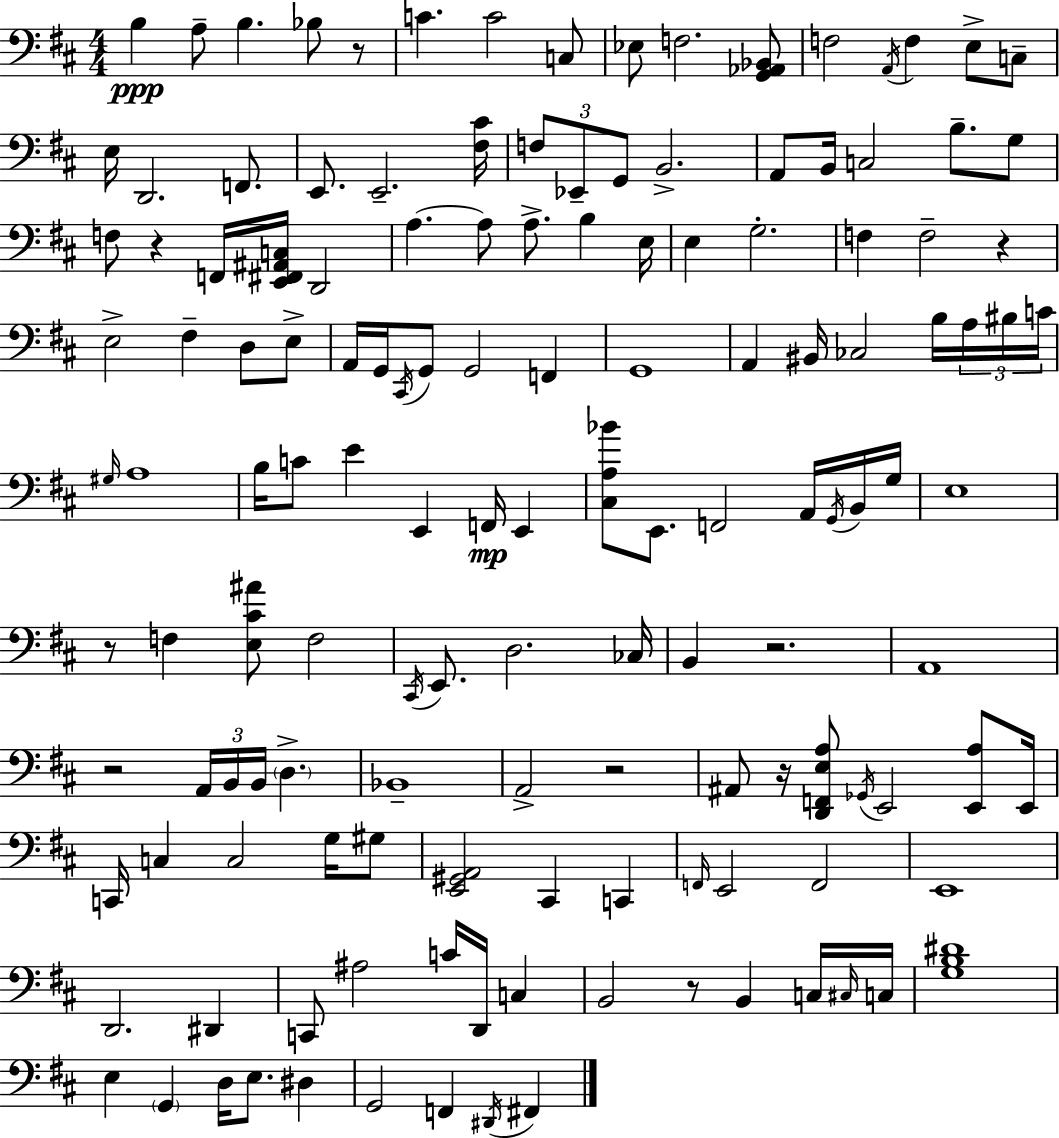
B3/q A3/e B3/q. Bb3/e R/e C4/q. C4/h C3/e Eb3/e F3/h. [G2,Ab2,Bb2]/e F3/h {A2/s} F3/q E3/e C3/e E3/s D2/h. F2/e. E2/e. E2/h. [F#3,C#4]/s 3(F3/e Eb2/e G2/e) B2/h. A2/e B2/s C3/h B3/e. G3/e F3/e R/q F2/s [E2,F#2,A#2,C3]/s D2/h A3/q. A3/e A3/e. B3/q E3/s E3/q G3/h. F3/q F3/h R/q E3/h F#3/q D3/e E3/e A2/s G2/s {C#2/s} G2/e G2/h F2/q G2/w A2/q B#2/s Cb3/h B3/s 3(A3/s B#3/s C4/s) {G#3/s} A3/w B3/s C4/e E4/q E2/q F2/s E2/q [C#3,A3,Bb4]/e E2/e. F2/h A2/s {G2/s} B2/s G3/s E3/w R/e F3/q [E3,C#4,A#4]/e F3/h {C#2/s} E2/e. D3/h. Cb3/s B2/q R/h. A2/w R/h 3(A2/s B2/s B2/s) D3/q. Bb2/w A2/h R/h A#2/e R/s [D2,F2,E3,A3]/e {Gb2/s} E2/h [E2,A3]/e E2/s C2/s C3/q C3/h G3/s G#3/e [E2,G#2,A2]/h C#2/q C2/q {F2/s} E2/h F2/h E2/w D2/h. D#2/q C2/e A#3/h C4/s D2/s C3/q B2/h R/e B2/q C3/s {C#3/s} C3/s [G3,B3,D#4]/w E3/q G2/q D3/s E3/e. D#3/q G2/h F2/q {D#2/s} F#2/q